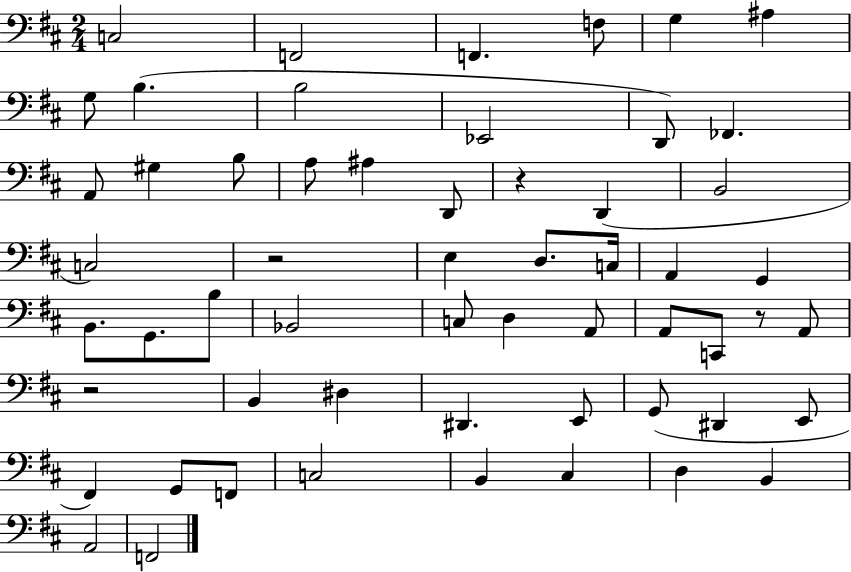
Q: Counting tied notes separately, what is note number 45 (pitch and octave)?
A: G2